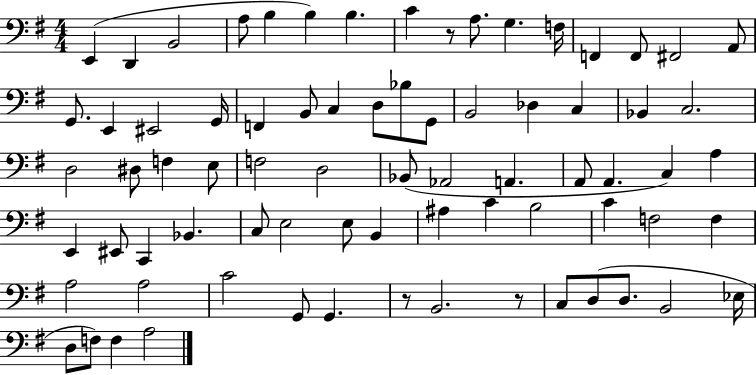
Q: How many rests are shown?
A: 3